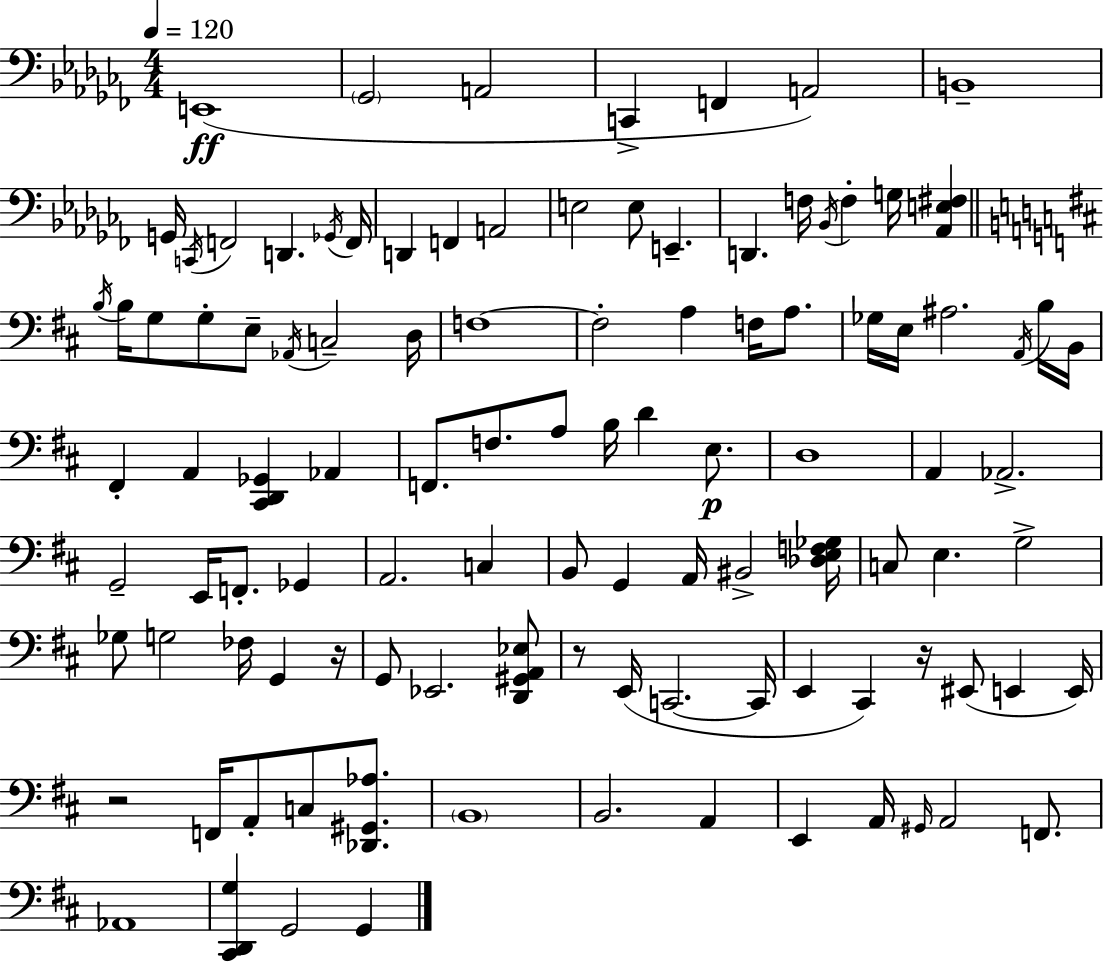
E2/w Gb2/h A2/h C2/q F2/q A2/h B2/w G2/s {C2/s} F2/h D2/q. {Gb2/s} F2/s D2/q F2/q A2/h E3/h E3/e E2/q. D2/q. F3/s {Bb2/s} F3/q G3/s [Ab2,E3,F#3]/q {B3/s} B3/s G3/e G3/e E3/e {Ab2/s} C3/h D3/s F3/w F3/h A3/q F3/s A3/e. Gb3/s E3/s A#3/h. {A2/s} B3/s B2/s F#2/q A2/q [C#2,D2,Gb2]/q Ab2/q F2/e. F3/e. A3/e B3/s D4/q E3/e. D3/w A2/q Ab2/h. G2/h E2/s F2/e. Gb2/q A2/h. C3/q B2/e G2/q A2/s B#2/h [Db3,E3,F3,Gb3]/s C3/e E3/q. G3/h Gb3/e G3/h Fb3/s G2/q R/s G2/e Eb2/h. [D2,G#2,A2,Eb3]/e R/e E2/s C2/h. C2/s E2/q C#2/q R/s E#2/e E2/q E2/s R/h F2/s A2/e C3/e [Db2,G#2,Ab3]/e. B2/w B2/h. A2/q E2/q A2/s {G#2/s} A2/h F2/e. Ab2/w [C#2,D2,G3]/q G2/h G2/q